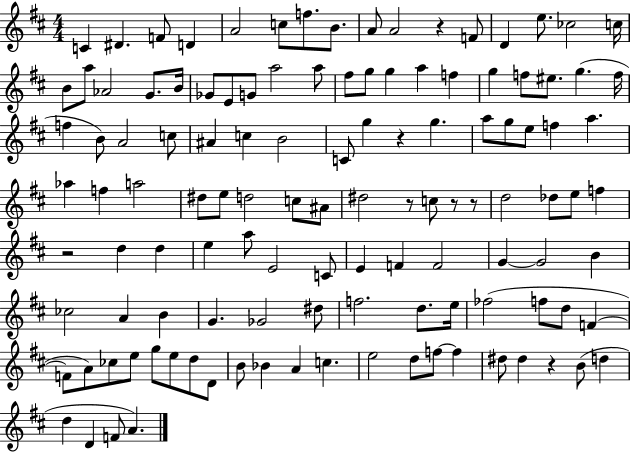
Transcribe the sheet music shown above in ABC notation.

X:1
T:
M:4/4
L:1/8
K:D
=C2 ^D3 =F =D2 | A4 =c =f3/2 B3/2 | A A4 z2 =F | D2 e3/2 _c4 =c/2 |
B a _A4 G3/2 B/2 | _G E =G a4 a | f g g2 a2 =f2 | g2 =f ^e3/2 (g3 =f/2 |
=f2 B) A4 =c | ^A2 =c2 B4 | =C g2 z2 g3 | a g e =f2 a3 |
_a2 =f2 =a4 | ^d e =d4 =c ^A | ^d4 z =c z z | d4 _d e =f2 |
z4 d2 d2 | e2 a E4 =C | E2 =F2 =F4 | G2- G4 B2 |
_c4 A2 B2 | G3 _G4 ^d | =f6 d3/2 e/2 | (_f4 =f d =F2- |
=F A) _c e g e d D | B _B2 A2 =c3 | e4 d =f- =f2 | ^d ^d2 z2 (B =d2 |
d2 D2 =F A3) |]